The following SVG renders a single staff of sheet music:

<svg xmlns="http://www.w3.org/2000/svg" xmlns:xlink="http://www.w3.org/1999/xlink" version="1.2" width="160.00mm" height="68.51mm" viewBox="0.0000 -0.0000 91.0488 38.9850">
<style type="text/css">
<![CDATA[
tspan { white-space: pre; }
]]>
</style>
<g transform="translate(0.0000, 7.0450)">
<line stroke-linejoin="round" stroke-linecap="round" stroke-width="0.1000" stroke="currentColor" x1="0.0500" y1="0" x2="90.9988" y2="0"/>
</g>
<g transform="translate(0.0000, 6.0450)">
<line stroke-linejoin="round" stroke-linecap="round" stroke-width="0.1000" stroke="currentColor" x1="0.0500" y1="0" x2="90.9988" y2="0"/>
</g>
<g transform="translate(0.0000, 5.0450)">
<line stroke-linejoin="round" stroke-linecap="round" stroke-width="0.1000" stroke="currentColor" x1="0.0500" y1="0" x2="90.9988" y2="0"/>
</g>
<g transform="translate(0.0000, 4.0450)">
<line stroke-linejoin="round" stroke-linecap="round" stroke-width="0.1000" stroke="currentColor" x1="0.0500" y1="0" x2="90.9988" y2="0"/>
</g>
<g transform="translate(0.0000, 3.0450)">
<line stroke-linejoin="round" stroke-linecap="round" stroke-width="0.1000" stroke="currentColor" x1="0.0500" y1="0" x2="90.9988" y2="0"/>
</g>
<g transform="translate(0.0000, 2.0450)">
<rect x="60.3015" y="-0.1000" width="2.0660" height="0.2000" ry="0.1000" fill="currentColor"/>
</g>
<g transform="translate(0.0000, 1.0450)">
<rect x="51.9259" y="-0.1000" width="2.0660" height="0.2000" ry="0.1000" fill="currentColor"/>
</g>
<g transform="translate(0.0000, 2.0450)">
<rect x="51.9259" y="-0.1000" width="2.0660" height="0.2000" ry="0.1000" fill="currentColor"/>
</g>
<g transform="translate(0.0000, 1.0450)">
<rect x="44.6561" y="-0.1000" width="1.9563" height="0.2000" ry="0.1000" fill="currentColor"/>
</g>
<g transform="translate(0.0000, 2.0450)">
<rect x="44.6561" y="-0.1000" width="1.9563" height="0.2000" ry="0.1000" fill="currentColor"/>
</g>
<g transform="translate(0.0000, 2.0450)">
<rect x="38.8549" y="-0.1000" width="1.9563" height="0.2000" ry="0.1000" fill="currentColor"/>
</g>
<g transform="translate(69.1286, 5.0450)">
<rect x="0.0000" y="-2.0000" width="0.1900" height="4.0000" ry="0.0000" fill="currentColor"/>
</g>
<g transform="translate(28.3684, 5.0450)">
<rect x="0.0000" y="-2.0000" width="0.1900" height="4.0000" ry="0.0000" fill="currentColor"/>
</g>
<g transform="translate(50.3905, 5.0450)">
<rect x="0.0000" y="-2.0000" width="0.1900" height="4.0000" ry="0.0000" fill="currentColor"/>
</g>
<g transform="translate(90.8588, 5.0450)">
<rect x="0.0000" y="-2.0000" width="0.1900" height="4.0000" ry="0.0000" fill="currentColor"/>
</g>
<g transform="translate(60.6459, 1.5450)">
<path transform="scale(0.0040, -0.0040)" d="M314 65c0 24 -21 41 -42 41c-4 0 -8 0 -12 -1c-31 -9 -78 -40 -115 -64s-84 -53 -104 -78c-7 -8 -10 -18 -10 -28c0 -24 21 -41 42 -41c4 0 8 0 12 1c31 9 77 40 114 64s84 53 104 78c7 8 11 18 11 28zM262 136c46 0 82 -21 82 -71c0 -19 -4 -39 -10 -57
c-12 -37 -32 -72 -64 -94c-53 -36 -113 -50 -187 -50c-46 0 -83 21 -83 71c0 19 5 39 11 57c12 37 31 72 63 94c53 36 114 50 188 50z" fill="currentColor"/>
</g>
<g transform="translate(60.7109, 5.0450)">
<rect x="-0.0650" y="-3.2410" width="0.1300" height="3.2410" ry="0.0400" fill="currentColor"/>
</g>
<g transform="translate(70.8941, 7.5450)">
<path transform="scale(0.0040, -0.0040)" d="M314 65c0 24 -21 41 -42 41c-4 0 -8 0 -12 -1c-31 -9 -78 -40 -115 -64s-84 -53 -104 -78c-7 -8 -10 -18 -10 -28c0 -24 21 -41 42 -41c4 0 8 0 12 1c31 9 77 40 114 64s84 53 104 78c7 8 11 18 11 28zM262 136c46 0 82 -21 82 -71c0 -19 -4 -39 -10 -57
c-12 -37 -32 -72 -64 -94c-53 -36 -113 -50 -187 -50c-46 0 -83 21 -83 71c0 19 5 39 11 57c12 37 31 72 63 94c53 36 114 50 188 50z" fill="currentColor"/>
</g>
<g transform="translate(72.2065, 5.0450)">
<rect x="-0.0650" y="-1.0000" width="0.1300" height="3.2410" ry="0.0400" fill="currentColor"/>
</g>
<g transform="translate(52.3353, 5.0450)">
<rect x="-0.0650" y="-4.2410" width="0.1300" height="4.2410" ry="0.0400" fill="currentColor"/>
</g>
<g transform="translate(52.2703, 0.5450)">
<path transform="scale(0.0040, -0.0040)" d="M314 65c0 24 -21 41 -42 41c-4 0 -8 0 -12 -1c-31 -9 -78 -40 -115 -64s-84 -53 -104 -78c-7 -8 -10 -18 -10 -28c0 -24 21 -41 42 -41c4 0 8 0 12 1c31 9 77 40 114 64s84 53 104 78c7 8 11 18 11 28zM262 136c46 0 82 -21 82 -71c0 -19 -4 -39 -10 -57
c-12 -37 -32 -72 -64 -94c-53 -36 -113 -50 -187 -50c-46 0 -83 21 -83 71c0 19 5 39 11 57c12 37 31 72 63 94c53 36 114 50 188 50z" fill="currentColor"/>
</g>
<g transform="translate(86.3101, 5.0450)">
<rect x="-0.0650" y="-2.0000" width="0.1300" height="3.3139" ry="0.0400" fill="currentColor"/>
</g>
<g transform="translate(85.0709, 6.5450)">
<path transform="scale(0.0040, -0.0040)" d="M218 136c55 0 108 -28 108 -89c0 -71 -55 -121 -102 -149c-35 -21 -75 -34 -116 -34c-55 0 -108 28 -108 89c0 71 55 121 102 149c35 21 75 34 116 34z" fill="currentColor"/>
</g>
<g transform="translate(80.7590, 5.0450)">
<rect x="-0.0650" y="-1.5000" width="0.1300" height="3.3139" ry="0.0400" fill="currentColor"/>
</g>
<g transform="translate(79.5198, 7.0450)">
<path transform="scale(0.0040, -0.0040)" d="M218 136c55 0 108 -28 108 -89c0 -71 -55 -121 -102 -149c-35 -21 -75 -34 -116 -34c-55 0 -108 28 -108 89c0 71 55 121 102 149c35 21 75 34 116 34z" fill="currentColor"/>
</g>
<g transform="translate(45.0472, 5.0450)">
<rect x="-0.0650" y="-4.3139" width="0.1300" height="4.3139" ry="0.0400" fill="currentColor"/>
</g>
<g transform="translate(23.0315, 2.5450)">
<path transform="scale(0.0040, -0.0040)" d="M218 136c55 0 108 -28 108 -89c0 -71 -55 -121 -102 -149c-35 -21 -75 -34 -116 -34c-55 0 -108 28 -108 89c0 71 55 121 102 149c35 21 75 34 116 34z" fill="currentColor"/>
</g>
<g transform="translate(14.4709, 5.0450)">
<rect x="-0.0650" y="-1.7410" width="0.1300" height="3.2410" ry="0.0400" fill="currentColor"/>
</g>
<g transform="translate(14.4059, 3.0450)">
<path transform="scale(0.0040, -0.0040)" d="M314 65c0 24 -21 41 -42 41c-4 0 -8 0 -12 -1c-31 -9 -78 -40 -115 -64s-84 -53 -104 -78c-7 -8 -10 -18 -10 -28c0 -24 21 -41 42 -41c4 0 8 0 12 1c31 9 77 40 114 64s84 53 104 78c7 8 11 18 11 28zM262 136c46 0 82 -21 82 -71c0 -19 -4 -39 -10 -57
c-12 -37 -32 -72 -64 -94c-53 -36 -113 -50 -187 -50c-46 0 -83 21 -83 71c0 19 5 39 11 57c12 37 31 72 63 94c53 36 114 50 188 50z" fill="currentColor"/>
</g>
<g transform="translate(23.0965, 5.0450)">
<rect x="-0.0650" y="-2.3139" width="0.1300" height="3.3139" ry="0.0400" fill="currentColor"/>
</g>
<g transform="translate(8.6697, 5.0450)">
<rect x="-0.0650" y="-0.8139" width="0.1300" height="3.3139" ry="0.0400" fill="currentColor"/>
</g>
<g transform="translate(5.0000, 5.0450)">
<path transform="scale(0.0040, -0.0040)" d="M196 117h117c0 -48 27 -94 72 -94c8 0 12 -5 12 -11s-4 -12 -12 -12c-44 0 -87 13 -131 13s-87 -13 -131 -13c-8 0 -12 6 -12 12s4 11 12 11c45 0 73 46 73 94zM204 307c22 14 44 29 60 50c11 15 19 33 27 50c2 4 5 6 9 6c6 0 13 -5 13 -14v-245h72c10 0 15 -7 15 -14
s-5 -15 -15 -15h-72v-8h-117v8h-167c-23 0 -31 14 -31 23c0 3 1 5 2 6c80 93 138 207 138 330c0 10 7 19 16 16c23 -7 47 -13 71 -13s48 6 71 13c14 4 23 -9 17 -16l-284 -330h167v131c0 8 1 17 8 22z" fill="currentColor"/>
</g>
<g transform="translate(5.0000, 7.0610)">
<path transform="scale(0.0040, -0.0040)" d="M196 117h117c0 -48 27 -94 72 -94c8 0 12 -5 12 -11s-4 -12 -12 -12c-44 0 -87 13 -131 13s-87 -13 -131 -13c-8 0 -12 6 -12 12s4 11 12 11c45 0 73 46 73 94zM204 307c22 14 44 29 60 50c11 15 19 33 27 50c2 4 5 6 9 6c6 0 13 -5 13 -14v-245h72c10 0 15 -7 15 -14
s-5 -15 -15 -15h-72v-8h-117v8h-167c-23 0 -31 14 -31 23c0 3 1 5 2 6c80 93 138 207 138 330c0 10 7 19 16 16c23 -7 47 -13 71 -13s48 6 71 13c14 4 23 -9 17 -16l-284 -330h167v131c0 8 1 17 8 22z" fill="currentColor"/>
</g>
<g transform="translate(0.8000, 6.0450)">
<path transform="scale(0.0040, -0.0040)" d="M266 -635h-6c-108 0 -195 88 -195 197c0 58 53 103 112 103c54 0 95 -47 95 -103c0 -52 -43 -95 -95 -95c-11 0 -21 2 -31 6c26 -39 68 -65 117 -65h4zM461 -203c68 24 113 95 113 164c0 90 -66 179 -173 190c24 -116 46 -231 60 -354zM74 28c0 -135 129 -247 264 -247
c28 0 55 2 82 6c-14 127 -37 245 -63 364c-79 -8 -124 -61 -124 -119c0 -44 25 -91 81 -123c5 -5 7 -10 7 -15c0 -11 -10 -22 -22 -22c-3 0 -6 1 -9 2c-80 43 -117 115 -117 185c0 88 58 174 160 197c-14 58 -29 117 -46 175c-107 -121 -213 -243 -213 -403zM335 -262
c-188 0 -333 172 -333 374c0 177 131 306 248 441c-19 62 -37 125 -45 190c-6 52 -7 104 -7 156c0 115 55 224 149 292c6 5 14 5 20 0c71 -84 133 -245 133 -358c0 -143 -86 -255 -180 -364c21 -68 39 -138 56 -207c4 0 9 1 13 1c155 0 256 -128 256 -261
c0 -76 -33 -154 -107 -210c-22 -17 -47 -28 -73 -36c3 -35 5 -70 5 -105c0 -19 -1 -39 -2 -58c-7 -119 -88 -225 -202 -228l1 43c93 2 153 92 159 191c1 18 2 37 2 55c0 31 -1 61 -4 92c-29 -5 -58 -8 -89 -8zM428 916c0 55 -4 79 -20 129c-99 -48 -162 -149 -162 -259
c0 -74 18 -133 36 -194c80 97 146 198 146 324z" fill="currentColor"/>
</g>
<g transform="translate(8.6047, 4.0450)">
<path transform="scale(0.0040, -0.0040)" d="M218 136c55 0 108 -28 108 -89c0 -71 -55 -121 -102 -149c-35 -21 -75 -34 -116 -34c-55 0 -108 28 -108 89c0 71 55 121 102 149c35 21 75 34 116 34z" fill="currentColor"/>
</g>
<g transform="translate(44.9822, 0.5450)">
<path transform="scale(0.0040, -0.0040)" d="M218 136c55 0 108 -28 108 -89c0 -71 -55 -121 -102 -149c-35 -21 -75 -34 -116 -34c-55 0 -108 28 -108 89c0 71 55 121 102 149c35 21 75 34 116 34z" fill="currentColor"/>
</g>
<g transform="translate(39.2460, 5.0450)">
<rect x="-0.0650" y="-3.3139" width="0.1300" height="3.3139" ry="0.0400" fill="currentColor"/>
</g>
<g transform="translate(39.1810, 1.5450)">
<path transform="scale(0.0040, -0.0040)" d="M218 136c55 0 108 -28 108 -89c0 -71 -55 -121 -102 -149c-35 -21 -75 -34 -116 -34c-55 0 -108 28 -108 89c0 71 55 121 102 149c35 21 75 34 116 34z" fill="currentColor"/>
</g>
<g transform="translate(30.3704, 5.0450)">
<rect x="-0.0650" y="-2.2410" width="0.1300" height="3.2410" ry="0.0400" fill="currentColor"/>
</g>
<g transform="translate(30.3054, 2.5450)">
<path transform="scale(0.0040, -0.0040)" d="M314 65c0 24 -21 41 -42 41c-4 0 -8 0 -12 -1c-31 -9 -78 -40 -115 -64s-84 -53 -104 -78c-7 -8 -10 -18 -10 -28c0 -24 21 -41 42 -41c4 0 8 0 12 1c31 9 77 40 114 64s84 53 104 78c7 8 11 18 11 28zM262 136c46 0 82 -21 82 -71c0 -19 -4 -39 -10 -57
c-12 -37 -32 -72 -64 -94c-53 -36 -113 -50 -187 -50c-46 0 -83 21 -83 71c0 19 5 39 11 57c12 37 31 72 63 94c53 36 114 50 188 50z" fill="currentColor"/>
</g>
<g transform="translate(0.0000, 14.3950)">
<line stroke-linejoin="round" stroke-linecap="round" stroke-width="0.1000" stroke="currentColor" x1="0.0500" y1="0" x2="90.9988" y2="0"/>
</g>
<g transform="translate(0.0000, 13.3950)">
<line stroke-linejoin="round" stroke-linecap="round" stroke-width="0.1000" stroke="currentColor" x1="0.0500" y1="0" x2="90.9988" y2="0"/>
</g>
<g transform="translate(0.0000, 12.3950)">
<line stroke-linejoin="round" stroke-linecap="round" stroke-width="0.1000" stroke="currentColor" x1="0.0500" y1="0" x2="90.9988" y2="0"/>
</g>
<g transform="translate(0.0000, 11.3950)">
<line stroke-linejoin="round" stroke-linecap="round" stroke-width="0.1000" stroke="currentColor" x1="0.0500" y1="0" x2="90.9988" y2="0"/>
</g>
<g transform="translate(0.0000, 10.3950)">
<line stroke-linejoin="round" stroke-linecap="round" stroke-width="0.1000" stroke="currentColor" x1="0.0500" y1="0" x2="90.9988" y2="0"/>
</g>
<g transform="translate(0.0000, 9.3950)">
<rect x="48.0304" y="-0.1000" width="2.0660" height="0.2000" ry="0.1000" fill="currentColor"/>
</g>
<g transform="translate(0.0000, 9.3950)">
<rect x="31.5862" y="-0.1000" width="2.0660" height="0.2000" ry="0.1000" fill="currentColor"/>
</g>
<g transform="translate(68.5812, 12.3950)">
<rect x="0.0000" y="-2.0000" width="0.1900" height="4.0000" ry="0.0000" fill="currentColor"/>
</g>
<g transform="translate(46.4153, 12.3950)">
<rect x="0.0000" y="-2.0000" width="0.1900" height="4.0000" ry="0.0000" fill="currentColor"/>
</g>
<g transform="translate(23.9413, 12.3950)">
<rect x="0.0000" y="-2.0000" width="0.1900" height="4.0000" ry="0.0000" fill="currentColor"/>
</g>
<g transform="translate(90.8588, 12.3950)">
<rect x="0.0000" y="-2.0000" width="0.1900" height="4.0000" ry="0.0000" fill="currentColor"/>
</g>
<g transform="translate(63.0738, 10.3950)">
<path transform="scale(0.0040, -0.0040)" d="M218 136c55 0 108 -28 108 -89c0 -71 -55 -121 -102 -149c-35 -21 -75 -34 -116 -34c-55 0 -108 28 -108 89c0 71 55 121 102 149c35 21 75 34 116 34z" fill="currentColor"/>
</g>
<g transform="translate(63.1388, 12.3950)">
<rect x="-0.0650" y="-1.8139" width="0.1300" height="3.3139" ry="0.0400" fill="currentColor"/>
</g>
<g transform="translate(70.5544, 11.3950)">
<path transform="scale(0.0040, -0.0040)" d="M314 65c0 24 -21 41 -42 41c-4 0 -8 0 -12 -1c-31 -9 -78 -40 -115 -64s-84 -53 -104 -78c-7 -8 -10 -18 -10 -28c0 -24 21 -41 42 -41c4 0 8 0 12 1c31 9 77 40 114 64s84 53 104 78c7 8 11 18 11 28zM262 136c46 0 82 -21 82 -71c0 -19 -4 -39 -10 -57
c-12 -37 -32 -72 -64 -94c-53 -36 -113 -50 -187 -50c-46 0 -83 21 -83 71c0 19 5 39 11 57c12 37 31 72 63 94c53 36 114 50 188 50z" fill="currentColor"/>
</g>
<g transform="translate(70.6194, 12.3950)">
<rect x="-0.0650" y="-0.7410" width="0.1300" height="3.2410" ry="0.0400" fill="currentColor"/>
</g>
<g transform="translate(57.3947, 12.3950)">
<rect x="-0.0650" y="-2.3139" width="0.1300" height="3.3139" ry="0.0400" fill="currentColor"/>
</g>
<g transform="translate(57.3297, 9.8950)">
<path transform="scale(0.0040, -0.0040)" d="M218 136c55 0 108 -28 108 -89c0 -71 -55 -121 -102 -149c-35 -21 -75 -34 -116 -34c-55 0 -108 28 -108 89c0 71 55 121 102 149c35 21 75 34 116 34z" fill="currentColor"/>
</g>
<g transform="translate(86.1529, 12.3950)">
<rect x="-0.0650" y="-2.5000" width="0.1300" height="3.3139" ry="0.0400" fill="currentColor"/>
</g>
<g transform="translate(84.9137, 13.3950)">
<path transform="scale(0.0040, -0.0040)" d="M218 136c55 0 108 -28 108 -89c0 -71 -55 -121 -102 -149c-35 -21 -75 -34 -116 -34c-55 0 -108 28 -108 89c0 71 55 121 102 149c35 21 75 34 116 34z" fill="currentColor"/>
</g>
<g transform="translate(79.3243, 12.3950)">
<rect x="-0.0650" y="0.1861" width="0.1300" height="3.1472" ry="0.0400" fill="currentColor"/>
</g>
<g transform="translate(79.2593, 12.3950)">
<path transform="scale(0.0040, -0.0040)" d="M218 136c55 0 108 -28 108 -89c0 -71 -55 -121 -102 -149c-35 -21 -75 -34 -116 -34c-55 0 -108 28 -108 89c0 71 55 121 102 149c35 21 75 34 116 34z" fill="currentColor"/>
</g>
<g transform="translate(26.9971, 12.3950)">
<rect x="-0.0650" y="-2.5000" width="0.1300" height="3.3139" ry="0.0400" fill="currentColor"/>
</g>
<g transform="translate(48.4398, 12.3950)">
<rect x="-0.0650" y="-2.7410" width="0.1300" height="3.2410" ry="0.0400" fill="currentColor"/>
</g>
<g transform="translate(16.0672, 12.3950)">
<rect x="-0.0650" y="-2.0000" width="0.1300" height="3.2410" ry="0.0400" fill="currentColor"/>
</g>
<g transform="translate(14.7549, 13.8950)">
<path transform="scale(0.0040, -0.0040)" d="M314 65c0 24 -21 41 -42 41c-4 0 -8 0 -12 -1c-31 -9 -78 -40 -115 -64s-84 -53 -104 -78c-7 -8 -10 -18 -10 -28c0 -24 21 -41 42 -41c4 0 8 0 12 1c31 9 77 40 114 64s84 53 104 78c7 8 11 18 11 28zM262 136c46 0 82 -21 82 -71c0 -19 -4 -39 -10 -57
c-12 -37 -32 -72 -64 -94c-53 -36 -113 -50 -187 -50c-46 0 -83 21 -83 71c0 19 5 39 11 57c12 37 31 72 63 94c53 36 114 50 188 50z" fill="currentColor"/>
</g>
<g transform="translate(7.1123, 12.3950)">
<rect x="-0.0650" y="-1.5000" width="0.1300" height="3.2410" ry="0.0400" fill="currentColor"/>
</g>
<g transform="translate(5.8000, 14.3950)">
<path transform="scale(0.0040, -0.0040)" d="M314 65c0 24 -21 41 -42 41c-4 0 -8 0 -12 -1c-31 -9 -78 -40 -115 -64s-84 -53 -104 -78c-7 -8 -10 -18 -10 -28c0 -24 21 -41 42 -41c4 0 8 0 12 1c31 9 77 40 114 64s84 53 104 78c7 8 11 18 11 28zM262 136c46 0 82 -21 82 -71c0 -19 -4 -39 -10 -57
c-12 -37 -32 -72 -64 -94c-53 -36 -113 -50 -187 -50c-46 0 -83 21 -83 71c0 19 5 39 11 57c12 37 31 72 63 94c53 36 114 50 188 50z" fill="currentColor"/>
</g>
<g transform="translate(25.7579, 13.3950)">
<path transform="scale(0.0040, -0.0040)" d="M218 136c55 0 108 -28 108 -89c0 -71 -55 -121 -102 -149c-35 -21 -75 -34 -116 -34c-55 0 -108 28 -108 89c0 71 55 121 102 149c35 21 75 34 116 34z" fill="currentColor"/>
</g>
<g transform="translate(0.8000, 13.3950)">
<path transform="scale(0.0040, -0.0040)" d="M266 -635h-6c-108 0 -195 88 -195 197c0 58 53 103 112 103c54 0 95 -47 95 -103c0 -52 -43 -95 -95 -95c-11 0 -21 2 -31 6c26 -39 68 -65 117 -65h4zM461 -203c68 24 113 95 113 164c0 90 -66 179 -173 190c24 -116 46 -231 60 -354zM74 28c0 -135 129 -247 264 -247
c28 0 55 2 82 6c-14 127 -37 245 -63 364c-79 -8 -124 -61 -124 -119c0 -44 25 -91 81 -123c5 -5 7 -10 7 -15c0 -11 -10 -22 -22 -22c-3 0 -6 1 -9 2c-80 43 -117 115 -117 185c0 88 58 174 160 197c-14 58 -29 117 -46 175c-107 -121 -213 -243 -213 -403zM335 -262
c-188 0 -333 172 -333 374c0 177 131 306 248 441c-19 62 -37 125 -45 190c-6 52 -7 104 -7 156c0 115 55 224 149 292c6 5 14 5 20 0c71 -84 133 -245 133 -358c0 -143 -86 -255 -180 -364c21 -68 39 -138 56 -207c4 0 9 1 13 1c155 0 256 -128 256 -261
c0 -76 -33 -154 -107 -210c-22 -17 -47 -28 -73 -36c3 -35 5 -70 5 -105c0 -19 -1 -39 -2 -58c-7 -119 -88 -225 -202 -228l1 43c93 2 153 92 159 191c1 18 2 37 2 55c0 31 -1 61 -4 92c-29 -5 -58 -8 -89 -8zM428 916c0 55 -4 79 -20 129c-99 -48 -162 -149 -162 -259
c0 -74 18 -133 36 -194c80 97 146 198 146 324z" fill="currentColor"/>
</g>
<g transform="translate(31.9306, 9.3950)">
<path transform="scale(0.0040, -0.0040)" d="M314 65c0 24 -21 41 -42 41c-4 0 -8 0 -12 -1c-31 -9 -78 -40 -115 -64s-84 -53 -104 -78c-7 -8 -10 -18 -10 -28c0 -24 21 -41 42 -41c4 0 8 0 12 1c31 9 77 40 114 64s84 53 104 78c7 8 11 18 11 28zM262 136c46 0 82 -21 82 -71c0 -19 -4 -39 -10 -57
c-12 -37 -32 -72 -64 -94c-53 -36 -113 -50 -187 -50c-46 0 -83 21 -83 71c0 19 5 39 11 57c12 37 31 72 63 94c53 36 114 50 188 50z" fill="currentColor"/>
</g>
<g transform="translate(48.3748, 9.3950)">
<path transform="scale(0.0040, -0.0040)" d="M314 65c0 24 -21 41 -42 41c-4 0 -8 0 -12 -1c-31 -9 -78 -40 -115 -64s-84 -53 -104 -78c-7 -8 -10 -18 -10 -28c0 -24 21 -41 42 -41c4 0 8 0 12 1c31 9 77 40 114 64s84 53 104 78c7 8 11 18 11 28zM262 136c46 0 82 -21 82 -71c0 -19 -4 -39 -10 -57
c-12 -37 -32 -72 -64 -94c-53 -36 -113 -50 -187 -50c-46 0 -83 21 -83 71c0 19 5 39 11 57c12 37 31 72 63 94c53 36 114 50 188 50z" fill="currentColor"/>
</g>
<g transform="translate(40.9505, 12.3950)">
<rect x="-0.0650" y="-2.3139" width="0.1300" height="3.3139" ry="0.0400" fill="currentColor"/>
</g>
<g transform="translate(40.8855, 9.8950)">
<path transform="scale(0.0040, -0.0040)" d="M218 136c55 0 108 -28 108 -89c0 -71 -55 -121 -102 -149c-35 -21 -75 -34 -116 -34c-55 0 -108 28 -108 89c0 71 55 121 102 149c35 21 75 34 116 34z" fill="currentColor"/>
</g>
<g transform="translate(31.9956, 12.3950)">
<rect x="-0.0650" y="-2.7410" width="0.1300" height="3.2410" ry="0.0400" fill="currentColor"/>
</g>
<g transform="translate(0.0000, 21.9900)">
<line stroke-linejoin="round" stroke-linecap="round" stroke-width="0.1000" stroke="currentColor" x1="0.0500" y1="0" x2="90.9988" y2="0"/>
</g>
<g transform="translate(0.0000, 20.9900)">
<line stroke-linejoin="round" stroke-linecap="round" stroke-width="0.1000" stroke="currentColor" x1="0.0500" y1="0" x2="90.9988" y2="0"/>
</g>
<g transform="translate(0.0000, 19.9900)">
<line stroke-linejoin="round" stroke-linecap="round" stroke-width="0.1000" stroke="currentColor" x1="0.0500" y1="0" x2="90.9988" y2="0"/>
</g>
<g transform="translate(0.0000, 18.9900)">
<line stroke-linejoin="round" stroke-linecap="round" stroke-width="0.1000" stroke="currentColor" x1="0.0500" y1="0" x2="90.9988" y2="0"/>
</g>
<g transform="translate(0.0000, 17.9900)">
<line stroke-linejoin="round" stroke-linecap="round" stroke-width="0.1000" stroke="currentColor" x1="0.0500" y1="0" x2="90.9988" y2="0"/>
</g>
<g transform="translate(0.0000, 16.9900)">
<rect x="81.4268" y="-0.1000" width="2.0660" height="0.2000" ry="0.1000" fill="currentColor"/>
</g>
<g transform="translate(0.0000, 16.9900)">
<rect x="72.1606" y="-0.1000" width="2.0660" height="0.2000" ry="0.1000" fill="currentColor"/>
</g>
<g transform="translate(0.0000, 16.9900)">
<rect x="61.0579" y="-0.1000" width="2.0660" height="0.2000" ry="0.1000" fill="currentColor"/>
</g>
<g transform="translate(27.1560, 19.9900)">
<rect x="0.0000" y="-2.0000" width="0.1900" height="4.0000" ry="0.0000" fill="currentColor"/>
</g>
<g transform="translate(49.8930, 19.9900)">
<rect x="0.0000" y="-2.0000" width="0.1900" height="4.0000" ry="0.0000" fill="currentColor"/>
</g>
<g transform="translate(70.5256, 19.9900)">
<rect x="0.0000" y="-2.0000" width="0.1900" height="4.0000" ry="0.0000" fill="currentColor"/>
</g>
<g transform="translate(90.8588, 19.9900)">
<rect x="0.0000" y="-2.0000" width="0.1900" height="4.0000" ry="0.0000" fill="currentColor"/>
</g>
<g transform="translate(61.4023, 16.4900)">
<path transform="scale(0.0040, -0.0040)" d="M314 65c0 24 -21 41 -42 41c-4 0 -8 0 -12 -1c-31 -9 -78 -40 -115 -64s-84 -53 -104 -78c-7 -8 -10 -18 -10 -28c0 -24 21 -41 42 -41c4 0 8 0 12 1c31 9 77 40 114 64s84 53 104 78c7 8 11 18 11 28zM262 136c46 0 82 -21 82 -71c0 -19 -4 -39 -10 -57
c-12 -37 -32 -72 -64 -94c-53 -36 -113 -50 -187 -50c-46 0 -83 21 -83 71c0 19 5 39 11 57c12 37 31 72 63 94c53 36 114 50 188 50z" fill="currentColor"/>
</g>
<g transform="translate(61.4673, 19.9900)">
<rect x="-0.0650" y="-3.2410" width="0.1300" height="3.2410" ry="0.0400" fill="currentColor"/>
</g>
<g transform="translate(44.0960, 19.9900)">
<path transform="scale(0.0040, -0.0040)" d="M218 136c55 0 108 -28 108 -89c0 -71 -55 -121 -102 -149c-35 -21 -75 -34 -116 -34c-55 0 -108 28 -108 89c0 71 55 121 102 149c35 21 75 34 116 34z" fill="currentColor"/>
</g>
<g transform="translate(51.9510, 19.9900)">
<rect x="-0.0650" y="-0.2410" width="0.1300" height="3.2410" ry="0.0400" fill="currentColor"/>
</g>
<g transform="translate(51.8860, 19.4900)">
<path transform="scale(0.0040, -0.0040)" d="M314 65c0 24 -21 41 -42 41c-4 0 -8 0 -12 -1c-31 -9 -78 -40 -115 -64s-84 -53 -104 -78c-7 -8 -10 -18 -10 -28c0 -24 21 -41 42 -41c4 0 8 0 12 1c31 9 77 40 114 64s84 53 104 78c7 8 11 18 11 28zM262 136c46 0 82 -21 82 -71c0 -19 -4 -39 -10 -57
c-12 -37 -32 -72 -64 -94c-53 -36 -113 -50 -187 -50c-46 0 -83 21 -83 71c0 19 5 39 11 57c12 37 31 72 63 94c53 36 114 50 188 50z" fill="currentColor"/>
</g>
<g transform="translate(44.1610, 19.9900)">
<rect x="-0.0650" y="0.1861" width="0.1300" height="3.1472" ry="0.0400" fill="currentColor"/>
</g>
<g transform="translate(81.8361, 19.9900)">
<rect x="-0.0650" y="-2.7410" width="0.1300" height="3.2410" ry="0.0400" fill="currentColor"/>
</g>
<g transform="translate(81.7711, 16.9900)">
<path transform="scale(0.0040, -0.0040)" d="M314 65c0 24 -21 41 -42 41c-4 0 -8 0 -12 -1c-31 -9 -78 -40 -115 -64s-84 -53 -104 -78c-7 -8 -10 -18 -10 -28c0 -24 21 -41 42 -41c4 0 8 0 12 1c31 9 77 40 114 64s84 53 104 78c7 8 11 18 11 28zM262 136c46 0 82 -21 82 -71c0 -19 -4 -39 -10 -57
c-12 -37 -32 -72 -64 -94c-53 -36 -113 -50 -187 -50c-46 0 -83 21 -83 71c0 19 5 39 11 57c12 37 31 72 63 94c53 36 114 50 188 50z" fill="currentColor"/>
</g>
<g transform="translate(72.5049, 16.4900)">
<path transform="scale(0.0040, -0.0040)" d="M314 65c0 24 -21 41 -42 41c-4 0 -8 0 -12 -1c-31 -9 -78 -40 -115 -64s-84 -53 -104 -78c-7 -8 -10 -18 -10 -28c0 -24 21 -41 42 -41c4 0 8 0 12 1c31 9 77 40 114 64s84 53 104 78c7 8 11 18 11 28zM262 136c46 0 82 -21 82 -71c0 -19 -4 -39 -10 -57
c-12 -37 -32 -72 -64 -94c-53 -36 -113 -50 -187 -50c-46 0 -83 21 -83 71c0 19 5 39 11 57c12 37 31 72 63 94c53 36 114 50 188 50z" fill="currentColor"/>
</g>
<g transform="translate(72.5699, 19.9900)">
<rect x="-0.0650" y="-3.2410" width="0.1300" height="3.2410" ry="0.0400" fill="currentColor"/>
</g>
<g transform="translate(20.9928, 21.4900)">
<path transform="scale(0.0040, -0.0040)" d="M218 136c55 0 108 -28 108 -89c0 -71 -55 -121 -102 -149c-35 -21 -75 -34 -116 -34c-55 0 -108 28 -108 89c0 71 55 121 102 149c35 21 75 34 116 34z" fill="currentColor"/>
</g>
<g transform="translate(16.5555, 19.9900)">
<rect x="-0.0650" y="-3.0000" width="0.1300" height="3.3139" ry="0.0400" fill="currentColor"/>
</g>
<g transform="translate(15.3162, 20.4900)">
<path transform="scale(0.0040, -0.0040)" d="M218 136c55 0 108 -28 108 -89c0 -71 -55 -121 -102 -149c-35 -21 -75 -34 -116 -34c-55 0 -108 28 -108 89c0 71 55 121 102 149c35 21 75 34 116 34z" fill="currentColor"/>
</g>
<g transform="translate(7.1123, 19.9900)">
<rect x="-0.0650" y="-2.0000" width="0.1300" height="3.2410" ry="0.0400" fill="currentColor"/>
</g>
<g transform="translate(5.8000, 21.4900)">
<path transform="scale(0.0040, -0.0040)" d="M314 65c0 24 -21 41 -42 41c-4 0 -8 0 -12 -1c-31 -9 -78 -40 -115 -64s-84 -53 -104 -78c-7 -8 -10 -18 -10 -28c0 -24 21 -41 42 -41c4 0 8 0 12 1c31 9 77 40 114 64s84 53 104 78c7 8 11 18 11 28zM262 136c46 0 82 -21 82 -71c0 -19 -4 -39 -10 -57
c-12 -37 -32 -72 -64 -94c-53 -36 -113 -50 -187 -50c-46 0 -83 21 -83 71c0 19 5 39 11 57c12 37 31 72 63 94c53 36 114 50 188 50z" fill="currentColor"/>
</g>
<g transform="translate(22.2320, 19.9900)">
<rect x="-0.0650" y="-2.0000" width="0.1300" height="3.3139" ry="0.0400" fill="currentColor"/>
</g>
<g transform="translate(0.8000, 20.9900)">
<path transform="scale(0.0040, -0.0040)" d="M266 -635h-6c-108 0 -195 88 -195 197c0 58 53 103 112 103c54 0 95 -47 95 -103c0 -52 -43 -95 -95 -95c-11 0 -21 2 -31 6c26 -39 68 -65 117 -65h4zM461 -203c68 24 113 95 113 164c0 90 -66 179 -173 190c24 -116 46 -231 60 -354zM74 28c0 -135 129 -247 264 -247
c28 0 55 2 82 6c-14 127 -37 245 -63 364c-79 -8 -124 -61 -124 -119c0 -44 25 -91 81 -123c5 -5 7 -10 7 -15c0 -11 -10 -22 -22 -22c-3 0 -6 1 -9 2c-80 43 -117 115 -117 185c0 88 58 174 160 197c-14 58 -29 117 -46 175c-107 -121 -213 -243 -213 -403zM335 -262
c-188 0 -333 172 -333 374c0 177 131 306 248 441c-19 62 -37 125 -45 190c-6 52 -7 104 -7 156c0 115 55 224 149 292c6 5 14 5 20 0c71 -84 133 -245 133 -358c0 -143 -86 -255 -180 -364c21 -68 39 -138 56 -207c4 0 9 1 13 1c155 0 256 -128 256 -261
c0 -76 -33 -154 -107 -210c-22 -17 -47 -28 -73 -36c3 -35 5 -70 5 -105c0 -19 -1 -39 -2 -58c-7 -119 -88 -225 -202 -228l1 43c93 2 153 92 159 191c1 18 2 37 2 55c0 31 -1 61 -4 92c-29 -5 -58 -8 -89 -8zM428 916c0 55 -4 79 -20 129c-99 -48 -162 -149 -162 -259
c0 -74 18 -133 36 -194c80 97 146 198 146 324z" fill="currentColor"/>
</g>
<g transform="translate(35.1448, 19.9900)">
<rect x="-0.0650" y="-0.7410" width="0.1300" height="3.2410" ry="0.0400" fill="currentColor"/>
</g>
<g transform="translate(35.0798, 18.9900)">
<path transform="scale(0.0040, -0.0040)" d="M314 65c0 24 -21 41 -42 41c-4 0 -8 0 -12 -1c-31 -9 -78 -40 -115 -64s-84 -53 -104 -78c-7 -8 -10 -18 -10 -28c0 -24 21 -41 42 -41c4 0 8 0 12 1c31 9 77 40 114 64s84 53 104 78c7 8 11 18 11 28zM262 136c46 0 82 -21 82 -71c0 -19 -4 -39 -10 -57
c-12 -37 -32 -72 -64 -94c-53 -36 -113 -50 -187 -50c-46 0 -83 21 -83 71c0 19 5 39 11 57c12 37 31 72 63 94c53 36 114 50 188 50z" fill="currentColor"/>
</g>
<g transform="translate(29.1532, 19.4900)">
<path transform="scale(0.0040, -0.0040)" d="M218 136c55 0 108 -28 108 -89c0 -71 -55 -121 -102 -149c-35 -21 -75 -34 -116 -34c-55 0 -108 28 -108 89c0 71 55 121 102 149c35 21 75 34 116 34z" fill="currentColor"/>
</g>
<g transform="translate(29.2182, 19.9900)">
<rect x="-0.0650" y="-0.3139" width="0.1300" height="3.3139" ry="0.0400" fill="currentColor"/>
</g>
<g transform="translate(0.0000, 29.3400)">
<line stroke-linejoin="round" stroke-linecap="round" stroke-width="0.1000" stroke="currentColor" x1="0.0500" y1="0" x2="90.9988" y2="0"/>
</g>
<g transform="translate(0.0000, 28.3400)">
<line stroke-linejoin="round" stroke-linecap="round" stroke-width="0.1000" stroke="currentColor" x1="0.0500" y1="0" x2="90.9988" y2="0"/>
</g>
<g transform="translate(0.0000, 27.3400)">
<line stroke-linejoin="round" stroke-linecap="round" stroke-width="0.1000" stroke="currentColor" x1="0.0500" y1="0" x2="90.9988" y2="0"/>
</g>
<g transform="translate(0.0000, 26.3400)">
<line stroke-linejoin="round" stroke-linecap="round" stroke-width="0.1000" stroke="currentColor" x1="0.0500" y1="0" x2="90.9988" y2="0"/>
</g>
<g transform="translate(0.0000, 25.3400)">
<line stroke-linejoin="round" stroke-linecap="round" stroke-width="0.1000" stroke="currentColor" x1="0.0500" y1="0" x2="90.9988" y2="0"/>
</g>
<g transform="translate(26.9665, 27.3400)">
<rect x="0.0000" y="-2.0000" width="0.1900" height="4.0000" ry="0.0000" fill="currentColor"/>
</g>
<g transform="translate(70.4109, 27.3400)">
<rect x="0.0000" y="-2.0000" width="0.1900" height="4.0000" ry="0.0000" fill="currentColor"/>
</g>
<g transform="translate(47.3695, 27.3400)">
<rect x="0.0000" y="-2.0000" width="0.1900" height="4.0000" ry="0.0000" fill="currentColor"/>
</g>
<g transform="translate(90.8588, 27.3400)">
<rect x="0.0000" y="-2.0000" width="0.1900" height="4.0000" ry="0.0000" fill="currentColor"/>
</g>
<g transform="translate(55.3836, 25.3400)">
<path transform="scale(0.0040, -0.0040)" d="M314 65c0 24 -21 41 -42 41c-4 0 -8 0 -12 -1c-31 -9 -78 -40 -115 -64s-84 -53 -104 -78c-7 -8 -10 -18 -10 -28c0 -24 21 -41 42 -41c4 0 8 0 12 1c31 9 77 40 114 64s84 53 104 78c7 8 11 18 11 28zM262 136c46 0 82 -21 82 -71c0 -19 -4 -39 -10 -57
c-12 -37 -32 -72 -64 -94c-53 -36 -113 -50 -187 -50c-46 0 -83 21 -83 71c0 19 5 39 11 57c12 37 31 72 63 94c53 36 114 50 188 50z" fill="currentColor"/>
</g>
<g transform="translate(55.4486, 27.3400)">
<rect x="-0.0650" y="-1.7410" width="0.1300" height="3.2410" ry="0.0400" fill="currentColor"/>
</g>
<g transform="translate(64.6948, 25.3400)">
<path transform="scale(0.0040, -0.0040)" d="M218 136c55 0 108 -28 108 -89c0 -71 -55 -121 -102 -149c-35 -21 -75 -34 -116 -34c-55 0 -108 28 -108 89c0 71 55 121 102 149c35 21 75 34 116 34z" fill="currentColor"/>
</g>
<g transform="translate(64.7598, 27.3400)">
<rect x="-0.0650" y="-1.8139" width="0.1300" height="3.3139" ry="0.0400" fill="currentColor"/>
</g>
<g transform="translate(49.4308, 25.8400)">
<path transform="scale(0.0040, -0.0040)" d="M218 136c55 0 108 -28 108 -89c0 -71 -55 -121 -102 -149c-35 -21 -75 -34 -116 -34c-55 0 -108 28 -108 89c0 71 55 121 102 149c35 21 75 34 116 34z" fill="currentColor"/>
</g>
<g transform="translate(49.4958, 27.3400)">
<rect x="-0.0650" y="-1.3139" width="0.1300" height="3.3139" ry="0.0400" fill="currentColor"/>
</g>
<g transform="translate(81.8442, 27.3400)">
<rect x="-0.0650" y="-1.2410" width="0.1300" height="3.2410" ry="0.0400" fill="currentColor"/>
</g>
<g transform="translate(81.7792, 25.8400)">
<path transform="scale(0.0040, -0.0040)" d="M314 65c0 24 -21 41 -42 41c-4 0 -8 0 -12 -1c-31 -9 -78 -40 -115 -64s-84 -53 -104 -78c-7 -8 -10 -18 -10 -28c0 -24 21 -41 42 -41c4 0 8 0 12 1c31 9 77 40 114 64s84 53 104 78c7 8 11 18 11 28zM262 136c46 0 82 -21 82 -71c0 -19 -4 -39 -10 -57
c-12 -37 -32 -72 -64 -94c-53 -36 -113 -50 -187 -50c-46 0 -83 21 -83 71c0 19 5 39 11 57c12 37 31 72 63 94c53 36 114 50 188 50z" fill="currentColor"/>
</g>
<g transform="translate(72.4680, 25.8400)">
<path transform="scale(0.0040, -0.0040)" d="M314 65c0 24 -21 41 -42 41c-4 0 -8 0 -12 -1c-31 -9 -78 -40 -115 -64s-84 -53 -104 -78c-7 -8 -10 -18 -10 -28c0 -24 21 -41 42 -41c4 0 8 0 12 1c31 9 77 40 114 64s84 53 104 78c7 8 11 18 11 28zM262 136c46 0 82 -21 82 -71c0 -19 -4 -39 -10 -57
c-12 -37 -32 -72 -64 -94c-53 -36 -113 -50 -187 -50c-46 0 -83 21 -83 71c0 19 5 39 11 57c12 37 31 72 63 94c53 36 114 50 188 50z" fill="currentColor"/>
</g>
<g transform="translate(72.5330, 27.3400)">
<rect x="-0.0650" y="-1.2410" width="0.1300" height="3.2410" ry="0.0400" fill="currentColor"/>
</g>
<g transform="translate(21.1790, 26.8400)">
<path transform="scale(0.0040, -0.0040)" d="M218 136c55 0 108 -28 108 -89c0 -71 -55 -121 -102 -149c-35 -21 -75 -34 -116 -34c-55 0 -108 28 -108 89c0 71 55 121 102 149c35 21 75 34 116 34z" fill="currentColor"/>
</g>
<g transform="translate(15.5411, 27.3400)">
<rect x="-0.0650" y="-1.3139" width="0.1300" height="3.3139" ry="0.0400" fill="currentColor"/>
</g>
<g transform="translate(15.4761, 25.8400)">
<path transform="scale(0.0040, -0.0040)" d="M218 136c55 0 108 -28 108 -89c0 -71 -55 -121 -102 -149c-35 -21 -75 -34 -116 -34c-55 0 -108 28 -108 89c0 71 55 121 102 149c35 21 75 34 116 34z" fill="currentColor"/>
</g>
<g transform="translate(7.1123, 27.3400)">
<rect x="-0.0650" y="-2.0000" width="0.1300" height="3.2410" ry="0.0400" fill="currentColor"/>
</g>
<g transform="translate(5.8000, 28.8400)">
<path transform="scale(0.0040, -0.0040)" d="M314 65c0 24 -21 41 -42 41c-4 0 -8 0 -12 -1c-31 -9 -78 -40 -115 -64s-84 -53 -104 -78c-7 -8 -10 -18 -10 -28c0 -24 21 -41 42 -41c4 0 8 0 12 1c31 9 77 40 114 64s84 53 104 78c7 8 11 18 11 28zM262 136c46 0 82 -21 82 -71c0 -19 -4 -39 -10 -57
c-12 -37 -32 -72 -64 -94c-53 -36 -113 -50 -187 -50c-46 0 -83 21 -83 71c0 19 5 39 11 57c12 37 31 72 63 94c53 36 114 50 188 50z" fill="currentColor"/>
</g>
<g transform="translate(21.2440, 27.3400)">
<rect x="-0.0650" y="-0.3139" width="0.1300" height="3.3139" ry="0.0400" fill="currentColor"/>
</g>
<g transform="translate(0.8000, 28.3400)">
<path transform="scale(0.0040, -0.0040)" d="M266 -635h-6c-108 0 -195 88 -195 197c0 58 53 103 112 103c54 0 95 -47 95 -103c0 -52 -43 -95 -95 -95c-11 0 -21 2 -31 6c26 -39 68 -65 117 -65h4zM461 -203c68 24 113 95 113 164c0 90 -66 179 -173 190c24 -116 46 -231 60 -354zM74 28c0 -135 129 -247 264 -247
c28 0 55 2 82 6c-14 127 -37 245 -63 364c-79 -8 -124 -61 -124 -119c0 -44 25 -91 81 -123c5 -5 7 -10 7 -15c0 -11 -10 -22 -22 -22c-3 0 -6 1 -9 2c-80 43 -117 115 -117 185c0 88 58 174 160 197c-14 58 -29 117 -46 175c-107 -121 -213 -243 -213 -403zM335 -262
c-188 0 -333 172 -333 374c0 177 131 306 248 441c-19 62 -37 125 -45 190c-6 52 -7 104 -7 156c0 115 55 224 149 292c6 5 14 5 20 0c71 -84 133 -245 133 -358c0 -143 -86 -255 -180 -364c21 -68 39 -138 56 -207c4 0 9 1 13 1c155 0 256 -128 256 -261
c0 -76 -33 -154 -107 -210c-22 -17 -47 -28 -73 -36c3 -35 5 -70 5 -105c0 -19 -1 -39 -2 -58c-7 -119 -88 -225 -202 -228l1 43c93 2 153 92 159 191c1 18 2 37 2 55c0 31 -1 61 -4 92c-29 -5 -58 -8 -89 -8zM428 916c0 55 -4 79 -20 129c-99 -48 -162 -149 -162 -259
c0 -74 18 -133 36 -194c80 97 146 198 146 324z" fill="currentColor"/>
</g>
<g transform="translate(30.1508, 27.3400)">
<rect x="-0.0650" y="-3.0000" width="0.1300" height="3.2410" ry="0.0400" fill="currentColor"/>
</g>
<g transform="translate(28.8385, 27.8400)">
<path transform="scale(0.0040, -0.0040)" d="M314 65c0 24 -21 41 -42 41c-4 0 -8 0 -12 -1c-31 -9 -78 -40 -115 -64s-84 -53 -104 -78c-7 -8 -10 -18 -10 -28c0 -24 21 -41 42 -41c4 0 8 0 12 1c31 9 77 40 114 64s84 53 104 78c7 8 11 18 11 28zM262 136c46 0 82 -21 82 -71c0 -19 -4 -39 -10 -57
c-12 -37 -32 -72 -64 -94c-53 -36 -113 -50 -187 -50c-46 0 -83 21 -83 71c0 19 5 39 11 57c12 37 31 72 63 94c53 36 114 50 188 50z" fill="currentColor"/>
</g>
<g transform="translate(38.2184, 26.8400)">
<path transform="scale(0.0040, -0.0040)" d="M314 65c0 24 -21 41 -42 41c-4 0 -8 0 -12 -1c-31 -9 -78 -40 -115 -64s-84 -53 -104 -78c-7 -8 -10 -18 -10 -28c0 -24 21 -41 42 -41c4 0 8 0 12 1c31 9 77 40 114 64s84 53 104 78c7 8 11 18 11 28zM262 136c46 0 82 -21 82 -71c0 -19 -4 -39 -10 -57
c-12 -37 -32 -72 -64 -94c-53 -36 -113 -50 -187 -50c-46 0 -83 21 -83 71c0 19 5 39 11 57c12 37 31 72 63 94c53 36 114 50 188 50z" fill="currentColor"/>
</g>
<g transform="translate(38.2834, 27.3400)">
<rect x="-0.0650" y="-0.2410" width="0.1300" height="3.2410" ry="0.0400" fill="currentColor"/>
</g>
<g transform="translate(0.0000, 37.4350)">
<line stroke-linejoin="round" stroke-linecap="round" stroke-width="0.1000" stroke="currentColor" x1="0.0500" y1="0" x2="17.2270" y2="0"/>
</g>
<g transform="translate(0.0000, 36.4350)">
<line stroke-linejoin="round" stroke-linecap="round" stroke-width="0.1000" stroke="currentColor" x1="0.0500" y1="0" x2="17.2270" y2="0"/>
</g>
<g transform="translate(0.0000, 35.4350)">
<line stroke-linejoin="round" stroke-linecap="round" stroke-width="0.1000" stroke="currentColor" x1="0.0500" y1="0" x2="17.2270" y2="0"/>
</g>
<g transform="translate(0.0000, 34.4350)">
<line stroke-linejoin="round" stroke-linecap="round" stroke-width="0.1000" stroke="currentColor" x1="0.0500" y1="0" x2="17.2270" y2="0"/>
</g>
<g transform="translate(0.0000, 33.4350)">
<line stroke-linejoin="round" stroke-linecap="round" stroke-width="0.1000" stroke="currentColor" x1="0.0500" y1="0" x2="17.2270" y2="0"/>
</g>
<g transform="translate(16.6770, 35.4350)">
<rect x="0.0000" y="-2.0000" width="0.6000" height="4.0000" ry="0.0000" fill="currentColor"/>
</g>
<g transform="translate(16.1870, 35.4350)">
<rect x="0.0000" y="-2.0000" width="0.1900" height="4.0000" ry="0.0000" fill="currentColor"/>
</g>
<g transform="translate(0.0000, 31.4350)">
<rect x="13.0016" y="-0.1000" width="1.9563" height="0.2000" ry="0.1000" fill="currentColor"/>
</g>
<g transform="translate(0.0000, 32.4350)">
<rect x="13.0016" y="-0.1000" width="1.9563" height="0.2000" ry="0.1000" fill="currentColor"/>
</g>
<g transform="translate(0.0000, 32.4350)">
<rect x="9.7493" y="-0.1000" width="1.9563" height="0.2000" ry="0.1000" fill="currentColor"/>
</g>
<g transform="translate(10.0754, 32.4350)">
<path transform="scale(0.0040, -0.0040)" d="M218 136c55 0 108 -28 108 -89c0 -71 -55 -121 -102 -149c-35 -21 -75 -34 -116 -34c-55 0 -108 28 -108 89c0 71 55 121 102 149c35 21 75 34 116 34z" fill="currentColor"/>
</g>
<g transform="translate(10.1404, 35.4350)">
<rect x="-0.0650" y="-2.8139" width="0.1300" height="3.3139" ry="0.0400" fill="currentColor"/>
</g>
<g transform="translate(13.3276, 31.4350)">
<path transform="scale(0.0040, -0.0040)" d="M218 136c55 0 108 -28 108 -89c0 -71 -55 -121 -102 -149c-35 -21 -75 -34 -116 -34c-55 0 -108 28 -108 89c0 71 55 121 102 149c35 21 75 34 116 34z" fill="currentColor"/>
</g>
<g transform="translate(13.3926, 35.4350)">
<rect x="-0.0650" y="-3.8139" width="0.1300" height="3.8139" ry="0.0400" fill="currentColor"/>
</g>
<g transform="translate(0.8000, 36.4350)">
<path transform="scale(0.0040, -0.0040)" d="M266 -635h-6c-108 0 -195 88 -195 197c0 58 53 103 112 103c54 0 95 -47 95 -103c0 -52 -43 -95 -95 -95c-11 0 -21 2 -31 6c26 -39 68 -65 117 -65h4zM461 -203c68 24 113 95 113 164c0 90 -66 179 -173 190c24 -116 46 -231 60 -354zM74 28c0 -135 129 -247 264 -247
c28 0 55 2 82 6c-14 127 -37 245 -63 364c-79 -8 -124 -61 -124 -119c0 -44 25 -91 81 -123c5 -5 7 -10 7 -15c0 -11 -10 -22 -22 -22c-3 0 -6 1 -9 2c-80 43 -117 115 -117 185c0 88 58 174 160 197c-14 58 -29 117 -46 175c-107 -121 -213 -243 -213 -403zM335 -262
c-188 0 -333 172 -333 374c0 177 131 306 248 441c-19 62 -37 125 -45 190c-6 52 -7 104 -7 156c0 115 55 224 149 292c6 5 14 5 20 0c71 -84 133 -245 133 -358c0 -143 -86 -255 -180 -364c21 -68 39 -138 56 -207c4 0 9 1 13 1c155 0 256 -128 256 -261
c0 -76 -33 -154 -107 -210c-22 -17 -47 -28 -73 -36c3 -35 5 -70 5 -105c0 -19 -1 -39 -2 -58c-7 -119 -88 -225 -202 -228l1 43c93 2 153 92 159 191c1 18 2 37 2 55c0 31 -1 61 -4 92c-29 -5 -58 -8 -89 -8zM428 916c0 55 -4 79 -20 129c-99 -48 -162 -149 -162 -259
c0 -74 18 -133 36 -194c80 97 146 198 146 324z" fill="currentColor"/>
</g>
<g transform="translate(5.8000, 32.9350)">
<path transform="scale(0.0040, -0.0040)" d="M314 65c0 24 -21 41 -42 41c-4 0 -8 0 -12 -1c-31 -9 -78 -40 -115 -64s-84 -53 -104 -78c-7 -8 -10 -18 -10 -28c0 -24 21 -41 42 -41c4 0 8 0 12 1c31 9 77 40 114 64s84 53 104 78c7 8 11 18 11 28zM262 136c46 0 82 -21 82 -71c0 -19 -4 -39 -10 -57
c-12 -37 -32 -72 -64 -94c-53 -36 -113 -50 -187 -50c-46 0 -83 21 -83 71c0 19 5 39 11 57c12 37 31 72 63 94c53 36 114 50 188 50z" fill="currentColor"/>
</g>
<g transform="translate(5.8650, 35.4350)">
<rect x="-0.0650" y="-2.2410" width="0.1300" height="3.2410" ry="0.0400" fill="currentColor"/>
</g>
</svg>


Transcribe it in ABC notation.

X:1
T:
M:4/4
L:1/8
K:C
d2 f4 g2 | g4 b2 d'2 | d'4 b4 | D4 E2 F2 |
E4 F4 | G2 a4 g2 | a4 g2 f2 | d4 B2 G2 |
F4 A2 F2 | c2 d4 B2 | c4 b4 | b4 a4 |
F4 e2 c2 | A4 c4 | e2 f4 f2 | e4 e4 |
g4 a2 c'2 |]